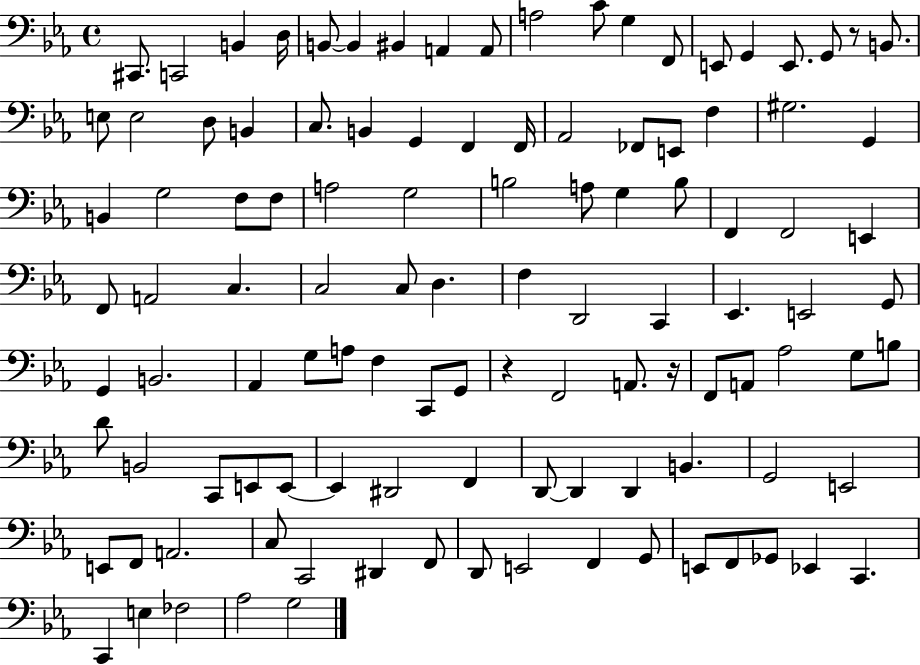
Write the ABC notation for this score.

X:1
T:
M:C
L:1/8
K:Eb clef=bass
^C,,3/2 =C,,4 =B,,2 D,/2 | =B,,- =B,,2 ^B,,2 =A,,2 =A,, | =A,4 C G,2 F,, | =E,, G,,2 =E,,3/2 G,, z =B,,3/2 |
=E, =E,4 D, =B,,2 | C,3/2 =B,,2 G,,2 F,,2 F,,/2 | A,,4 _F,, =E,, =F,2 | ^G,6 =G,,2 |
=B,,2 G,4 F, F, | =A,4 G,4 | =B,4 =A, G,2 =B, | F,,2 F,,4 =E,,2 |
F,, =A,,4 C,3 | C,4 C, D,3 | F,2 D,,4 C,,2 | E,,3 =E,,4 G,, |
G,,2 =B,,6 | A,,2 G, =A, F,2 C,, G,, | z2 F,,4 =A,,3/2 z/2 | F,, =A,, _A,4 G, =B, |
D =B,,4 C,, =E,, =E,,- | =E,,2 ^D,,4 F,,2 | D,,- D,,2 D,,2 =B,,3 | G,,4 =E,,4 |
=E,, F,, =A,,6 | C, C,,4 ^D,,2 F,, | D,, =E,,4 F,,2 G,, | =E,, F,, _G,, _E,,2 C,,3 |
C,,2 =E,2 _F,4 | A,4 G,4 |]